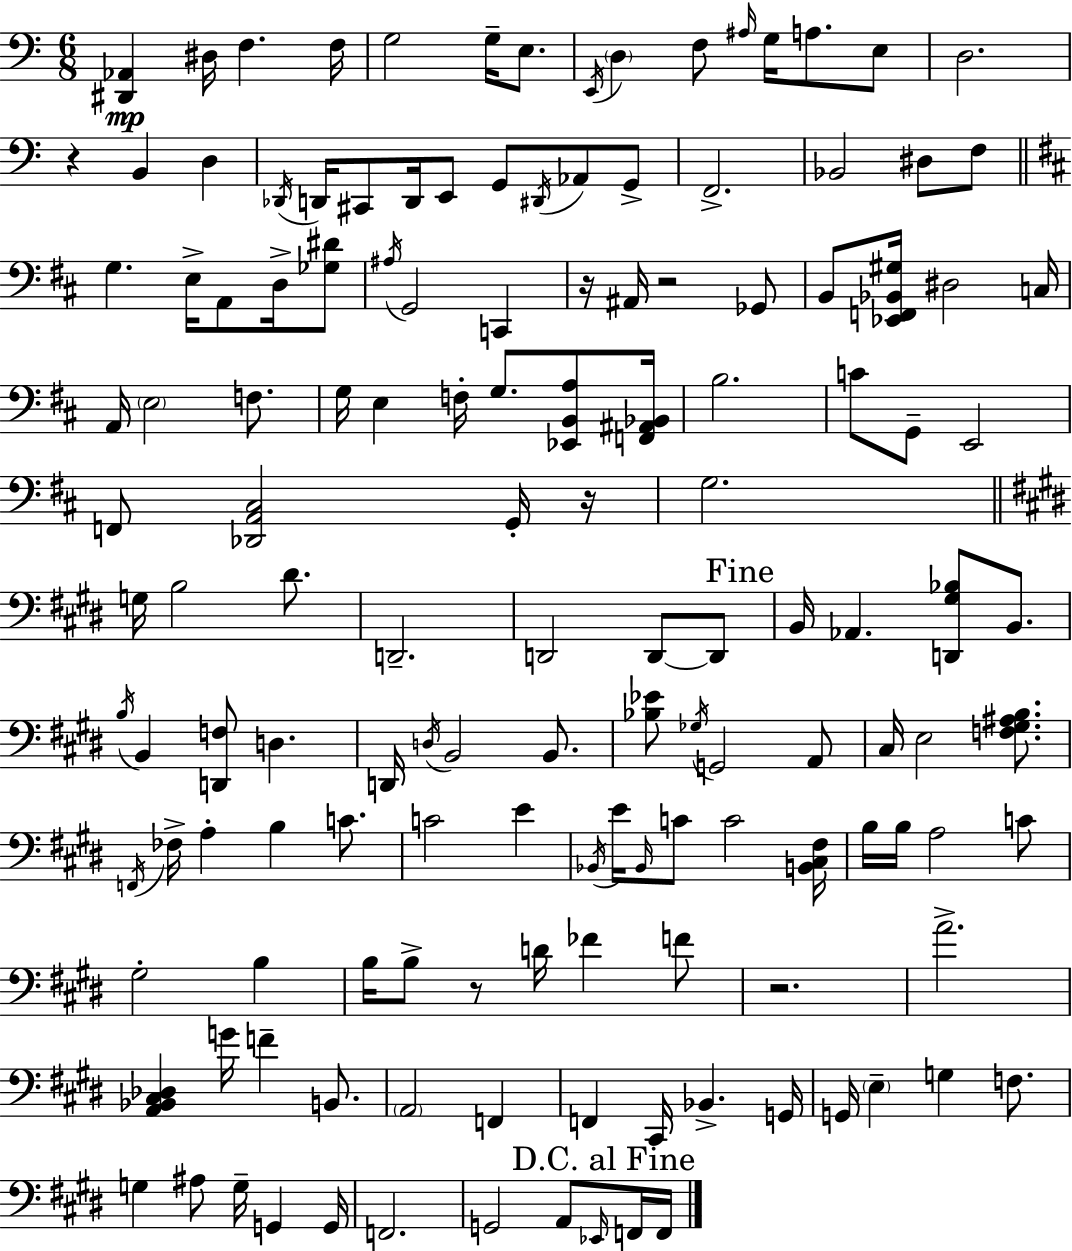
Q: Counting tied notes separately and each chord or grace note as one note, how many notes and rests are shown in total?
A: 143